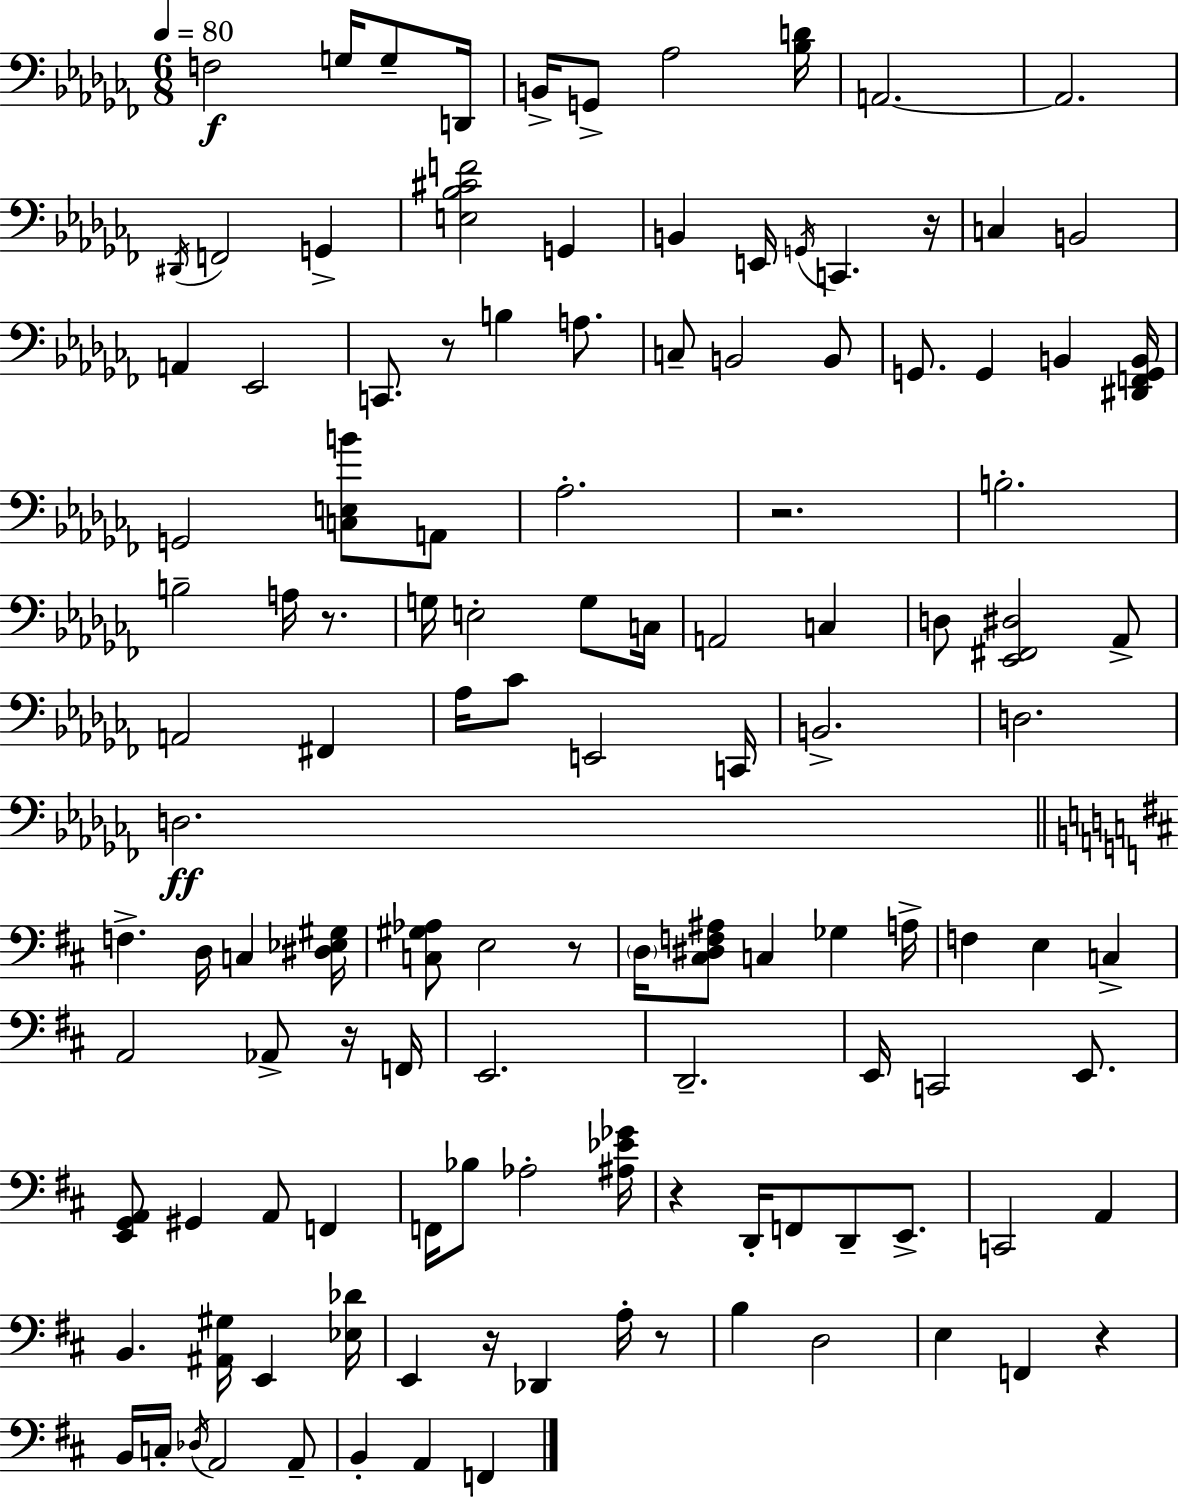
{
  \clef bass
  \numericTimeSignature
  \time 6/8
  \key aes \minor
  \tempo 4 = 80
  f2\f g16 g8-- d,16 | b,16-> g,8-> aes2 <bes d'>16 | a,2.~ | a,2. | \break \acciaccatura { dis,16 } f,2 g,4-> | <e bes cis' f'>2 g,4 | b,4 e,16 \acciaccatura { g,16 } c,4. r16 | c4 b,2 | \break a,4 ees,2 | c,8. r8 b4 a8. | c8-- b,2 b,8 | g,8. g,4 b,4 <dis, f, g, b,>16 | \break g,2 <c e b'>8 a,8 | aes2.-. | r2. | b2.-. | \break b2-- a16 r8. | g16 e2-. g8 c16 | a,2 c4 | d8 <ees, fis, dis>2 aes,8-> | \break a,2 fis,4 | aes16 ces'8 e,2 c,16 | b,2.-> | d2. | \break d2.\ff | \bar "||" \break \key d \major f4.-> d16 c4 <dis ees gis>16 | <c gis aes>8 e2 r8 | \parenthesize d16 <cis dis f ais>8 c4 ges4 a16-> | f4 e4 c4-> | \break a,2 aes,8-> r16 f,16 | e,2. | d,2.-- | e,16 c,2 e,8. | \break <e, g, a,>8 gis,4 a,8 f,4 | f,16 bes8 aes2-. <ais ees' ges'>16 | r4 d,16-. f,8 d,8-- e,8.-> | c,2 a,4 | \break b,4. <ais, gis>16 e,4 <ees des'>16 | e,4 r16 des,4 a16-. r8 | b4 d2 | e4 f,4 r4 | \break b,16 c16-. \acciaccatura { des16 } a,2 a,8-- | b,4-. a,4 f,4 | \bar "|."
}